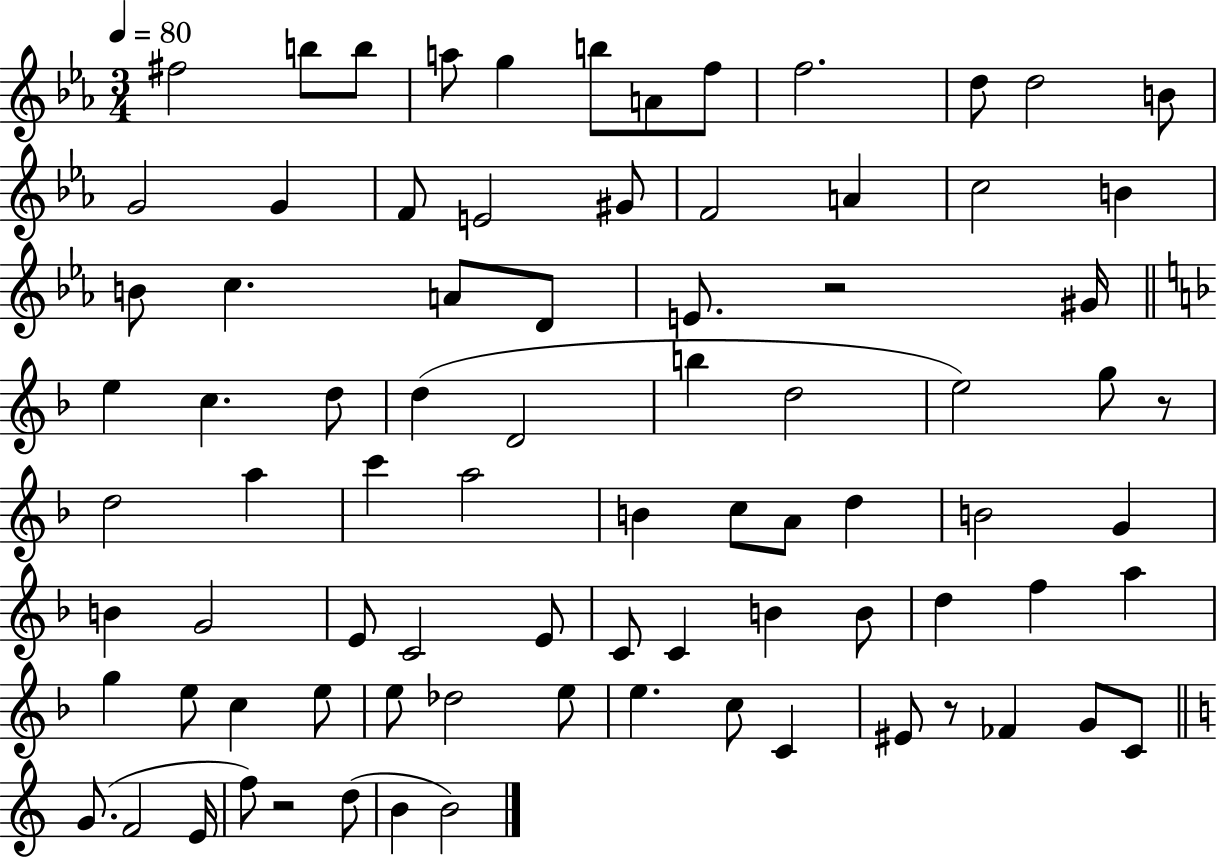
{
  \clef treble
  \numericTimeSignature
  \time 3/4
  \key ees \major
  \tempo 4 = 80
  fis''2 b''8 b''8 | a''8 g''4 b''8 a'8 f''8 | f''2. | d''8 d''2 b'8 | \break g'2 g'4 | f'8 e'2 gis'8 | f'2 a'4 | c''2 b'4 | \break b'8 c''4. a'8 d'8 | e'8. r2 gis'16 | \bar "||" \break \key d \minor e''4 c''4. d''8 | d''4( d'2 | b''4 d''2 | e''2) g''8 r8 | \break d''2 a''4 | c'''4 a''2 | b'4 c''8 a'8 d''4 | b'2 g'4 | \break b'4 g'2 | e'8 c'2 e'8 | c'8 c'4 b'4 b'8 | d''4 f''4 a''4 | \break g''4 e''8 c''4 e''8 | e''8 des''2 e''8 | e''4. c''8 c'4 | eis'8 r8 fes'4 g'8 c'8 | \break \bar "||" \break \key c \major g'8.( f'2 e'16 | f''8) r2 d''8( | b'4 b'2) | \bar "|."
}